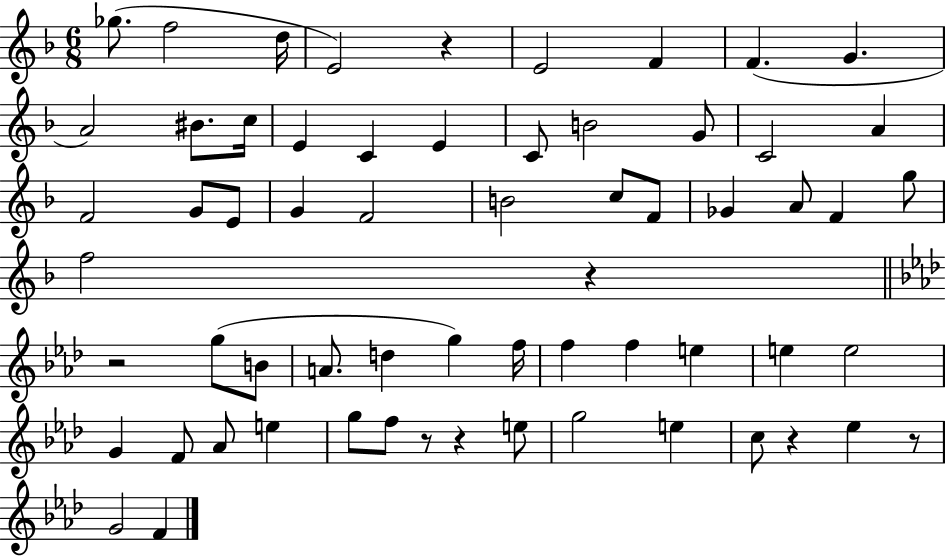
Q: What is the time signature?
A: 6/8